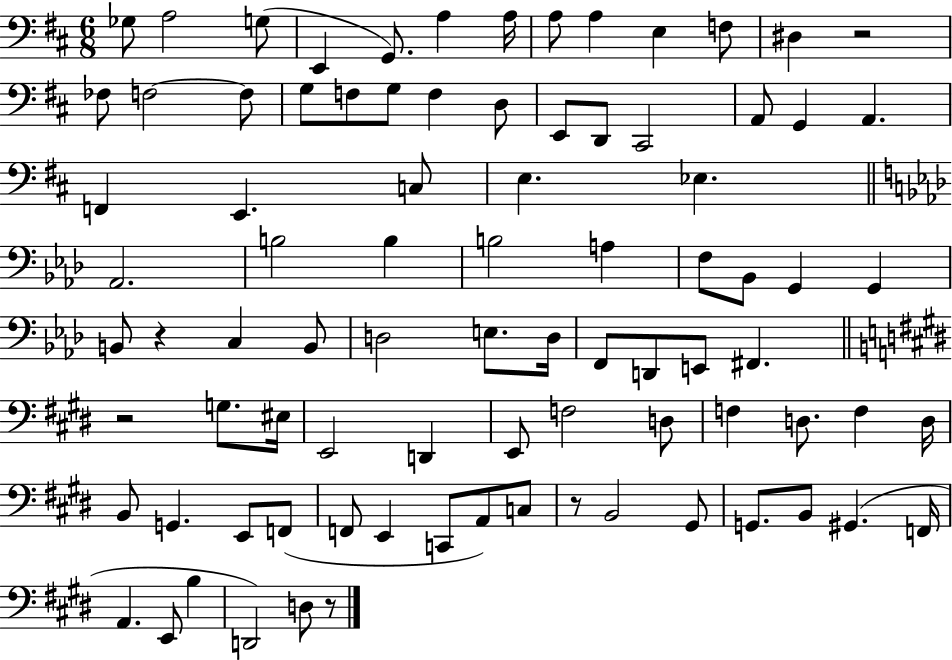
{
  \clef bass
  \numericTimeSignature
  \time 6/8
  \key d \major
  ges8 a2 g8( | e,4 g,8.) a4 a16 | a8 a4 e4 f8 | dis4 r2 | \break fes8 f2~ f8 | g8 f8 g8 f4 d8 | e,8 d,8 cis,2 | a,8 g,4 a,4. | \break f,4 e,4. c8 | e4. ees4. | \bar "||" \break \key f \minor aes,2. | b2 b4 | b2 a4 | f8 bes,8 g,4 g,4 | \break b,8 r4 c4 b,8 | d2 e8. d16 | f,8 d,8 e,8 fis,4. | \bar "||" \break \key e \major r2 g8. eis16 | e,2 d,4 | e,8 f2 d8 | f4 d8. f4 d16 | \break b,8 g,4. e,8 f,8( | f,8 e,4 c,8 a,8) c8 | r8 b,2 gis,8 | g,8. b,8 gis,4.( f,16 | \break a,4. e,8 b4 | d,2) d8 r8 | \bar "|."
}